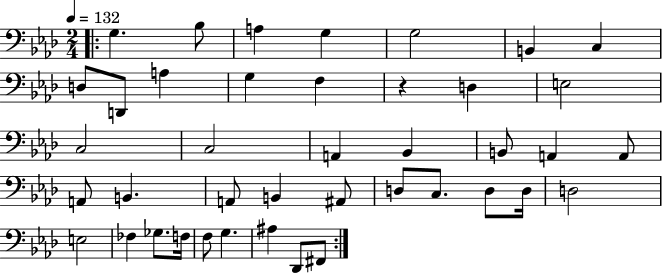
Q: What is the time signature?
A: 2/4